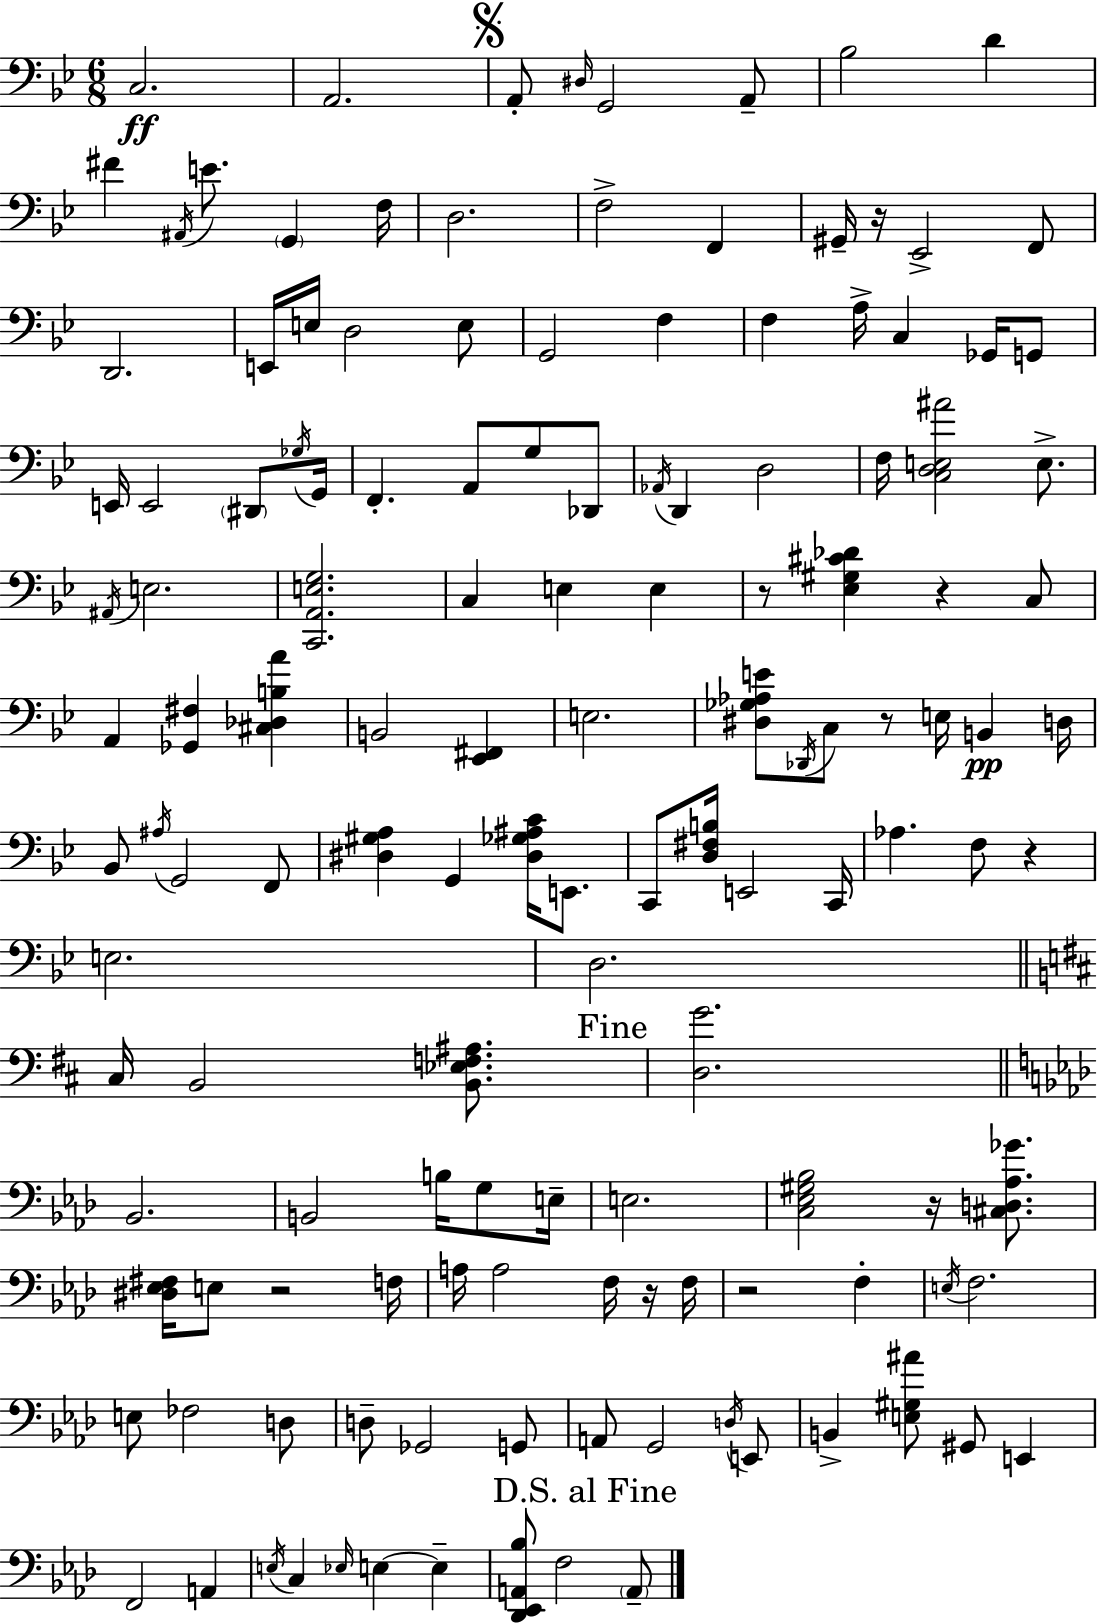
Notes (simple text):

C3/h. A2/h. A2/e {D#3/s} G2/h A2/e Bb3/h D4/q F#4/q {A#2/s} E4/e. G2/q F3/s D3/h. F3/h F2/q G#2/s R/s Eb2/h F2/e D2/h. E2/s E3/s D3/h E3/e G2/h F3/q F3/q A3/s C3/q Gb2/s G2/e E2/s E2/h D#2/e {Gb3/s} G2/s F2/q. A2/e G3/e Db2/e {Ab2/s} D2/q D3/h F3/s [C3,D3,E3,A#4]/h E3/e. {A#2/s} E3/h. [C2,A2,E3,G3]/h. C3/q E3/q E3/q R/e [Eb3,G#3,C#4,Db4]/q R/q C3/e A2/q [Gb2,F#3]/q [C#3,Db3,B3,A4]/q B2/h [Eb2,F#2]/q E3/h. [D#3,Gb3,Ab3,E4]/e {Db2/s} C3/e R/e E3/s B2/q D3/s Bb2/e {A#3/s} G2/h F2/e [D#3,G#3,A3]/q G2/q [D#3,Gb3,A#3,C4]/s E2/e. C2/e [D3,F#3,B3]/s E2/h C2/s Ab3/q. F3/e R/q E3/h. D3/h. C#3/s B2/h [B2,Eb3,F3,A#3]/e. [D3,G4]/h. Bb2/h. B2/h B3/s G3/e E3/s E3/h. [C3,Eb3,G#3,Bb3]/h R/s [C#3,D3,Ab3,Gb4]/e. [D#3,Eb3,F#3]/s E3/e R/h F3/s A3/s A3/h F3/s R/s F3/s R/h F3/q {E3/s} F3/h. E3/e Fb3/h D3/e D3/e Gb2/h G2/e A2/e G2/h {D3/s} E2/e B2/q [E3,G#3,A#4]/e G#2/e E2/q F2/h A2/q {E3/s} C3/q {Eb3/s} E3/q E3/q [Db2,Eb2,A2,Bb3]/e F3/h A2/e